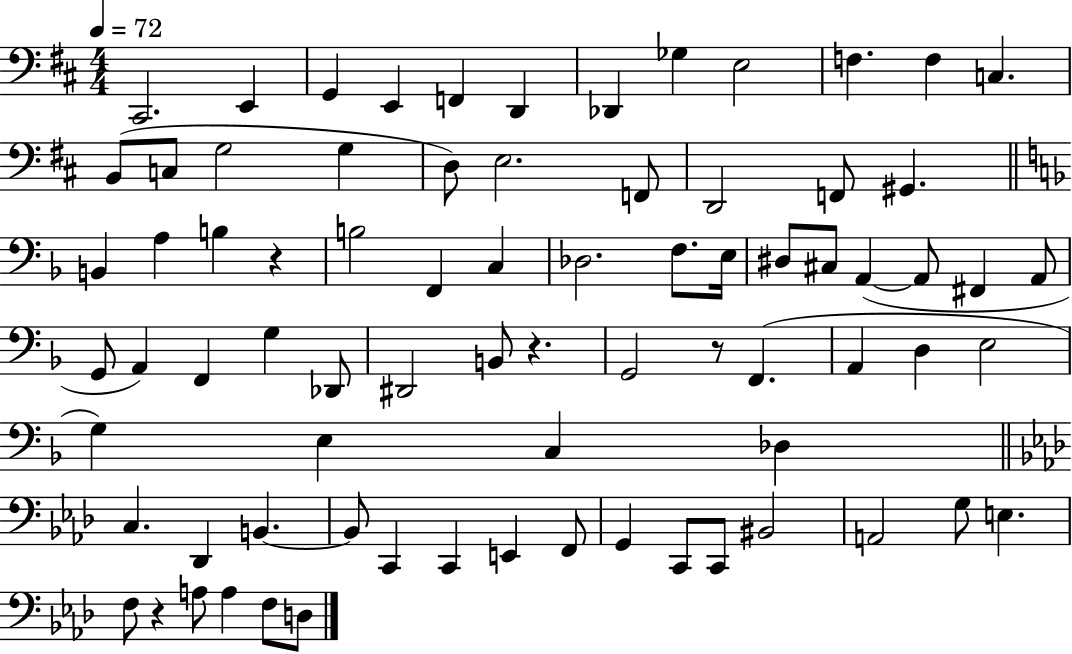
X:1
T:
M:4/4
L:1/8
Q:1/4=72
K:D clef=bass
C,,6 E,,2 | G,,2 E,,2 =F,,2 D,,2 | _D,,2 _G,2 E,4 | =F,3 =F,2 =C,3 |
(B,, =C, G,4 G,2 | D,) E,6 =F,, | D,,4 =F,, ^G,,3 ||
K:F clef=bass
=B,,2 A,2 =B,2 z2 | =B,4 F,,2 C,2 | _D,6 F,3/2 E,/2 | ^D, ^C, (A,,2- A,, ^F,,2 A,, |
G,, A,,2) F,,2 G,2 _D,, | ^D,,4 =B,, z3 | G,,4 z (F,,3 | A,,2 D,2 E,4 |
G,2) E,2 C,2 _D,2 ||
K:Ab clef=bass
C,3 D,,2 =B,,3- | =B,, C,,2 C,,2 =E,,2 F,, | G,,2 C,, C,, ^B,,4 | =A,,4 G, =E,3 |
F, z2 =A, =A,2 F, =D, |]